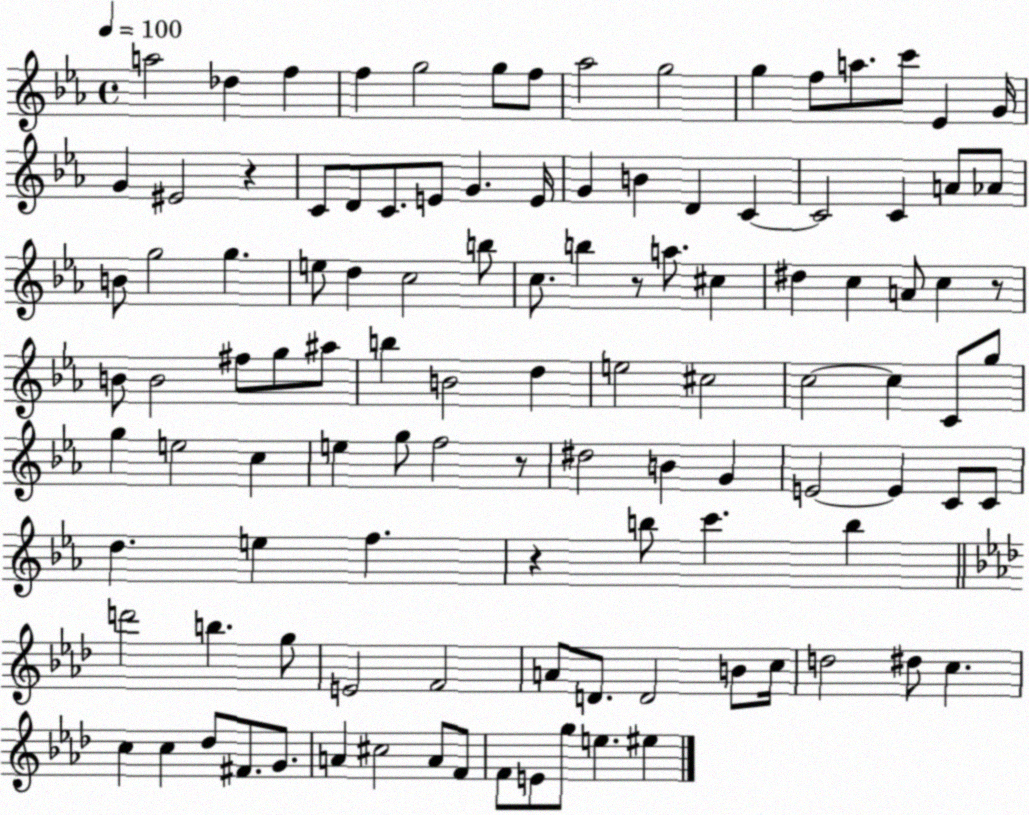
X:1
T:
M:C
L:1/8
Q:1/4=100
K:Eb
=a4 _d2 f2 | f2 g4 g f | a4 g4 | g2 f =a3/2 c' E2 G/2 |
G2 ^E4 z2 | C D C3/2 =E G3 =E/2 | G2 =B2 D2 C2- | C4 C2 =A _A |
=B g4 g3 | =e d2 c4 =b | c3/2 =b2 z =a3/2 ^c2 | ^d2 c2 =A c2 z |
=B =B4 ^f g ^a | =b2 =B4 d2 | =e4 ^c4 | c4- c2 C g |
g2 =e4 c2 | =e2 g f4 z | ^d4 =B2 G2 | =E4- =E2 C C |
d3 =e2 f3 | z2 =b c'3 =b2 ||
K:Ab
=d'4 =b3 g | =E4 F4 | =A =D3/2 =D4 =B c/2 | =d4 ^d c3 |
c2 c2 d ^F3/2 G3/2 | =A2 ^c4 =A F | F =E g =e3 ^e2 |]